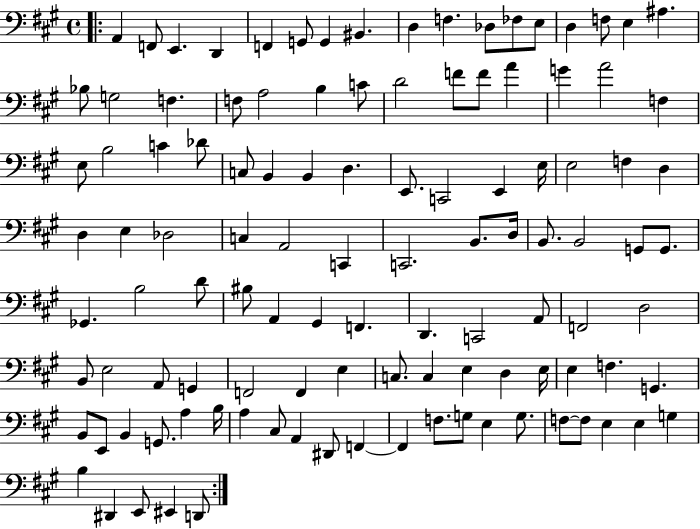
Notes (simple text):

A2/q F2/e E2/q. D2/q F2/q G2/e G2/q B#2/q. D3/q F3/q. Db3/e Fb3/e E3/e D3/q F3/e E3/q A#3/q. Bb3/e G3/h F3/q. F3/e A3/h B3/q C4/e D4/h F4/e F4/e A4/q G4/q A4/h F3/q E3/e B3/h C4/q Db4/e C3/e B2/q B2/q D3/q. E2/e. C2/h E2/q E3/s E3/h F3/q D3/q D3/q E3/q Db3/h C3/q A2/h C2/q C2/h. B2/e. D3/s B2/e. B2/h G2/e G2/e. Gb2/q. B3/h D4/e B#3/e A2/q G#2/q F2/q. D2/q. C2/h A2/e F2/h D3/h B2/e E3/h A2/e G2/q F2/h F2/q E3/q C3/e. C3/q E3/q D3/q E3/s E3/q F3/q. G2/q. B2/e E2/e B2/q G2/e. A3/q B3/s A3/q C#3/e A2/q D#2/e F2/q F2/q F3/e. G3/e E3/q G3/e. F3/e F3/e E3/q E3/q G3/q B3/q D#2/q E2/e E#2/q D2/e